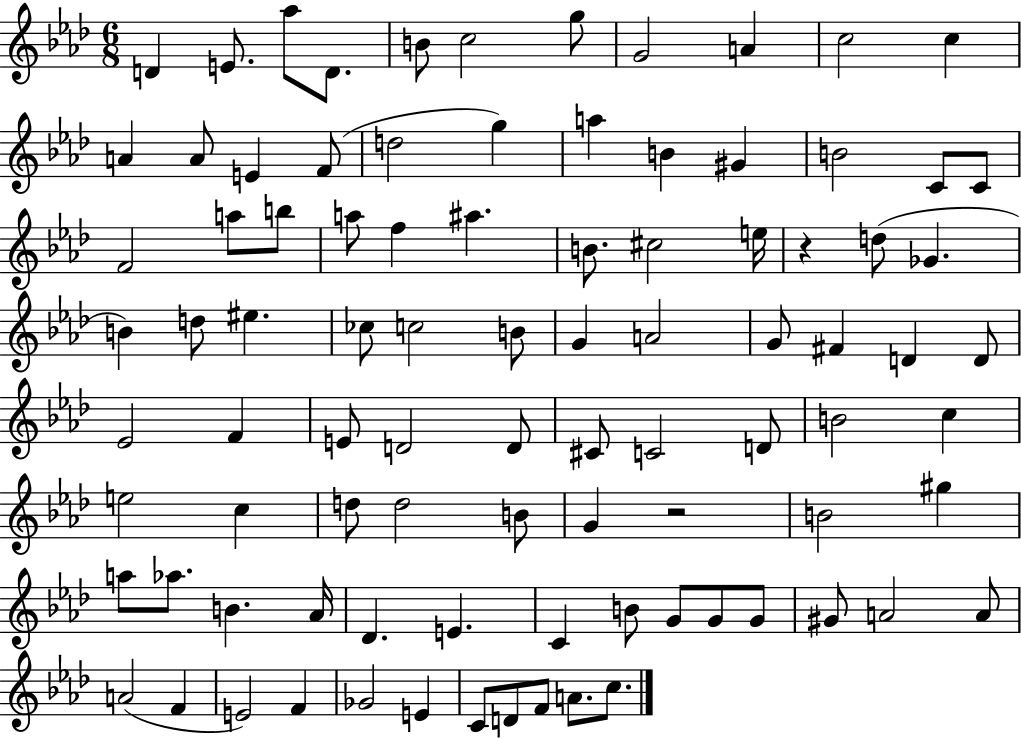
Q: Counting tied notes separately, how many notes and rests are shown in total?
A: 91